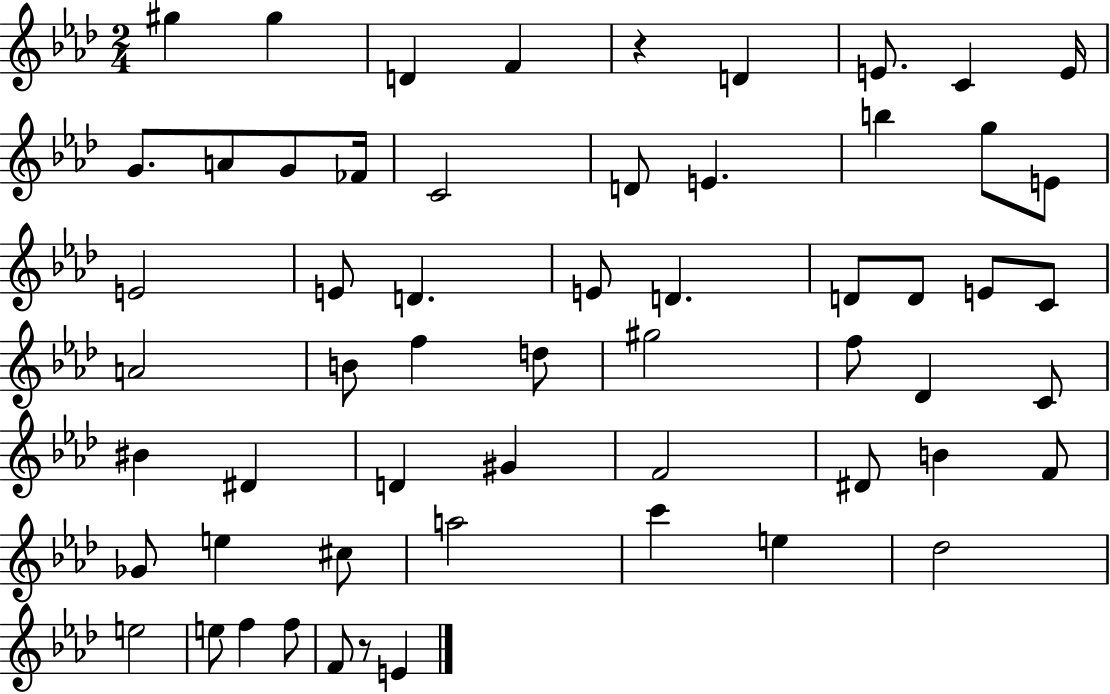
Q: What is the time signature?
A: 2/4